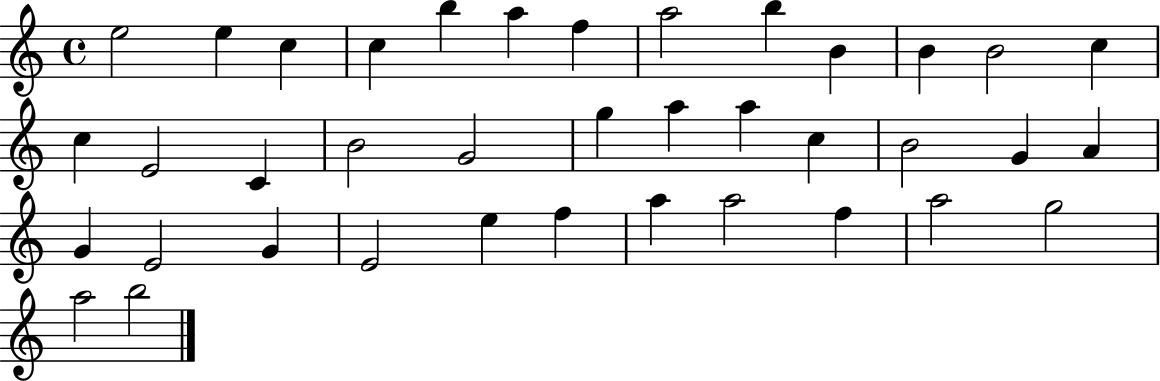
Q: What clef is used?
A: treble